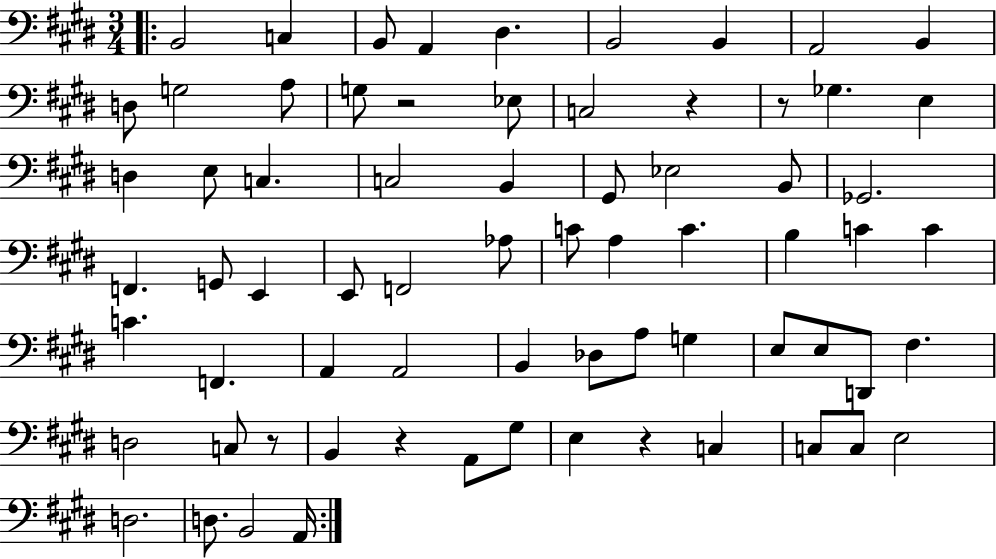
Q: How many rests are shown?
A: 6